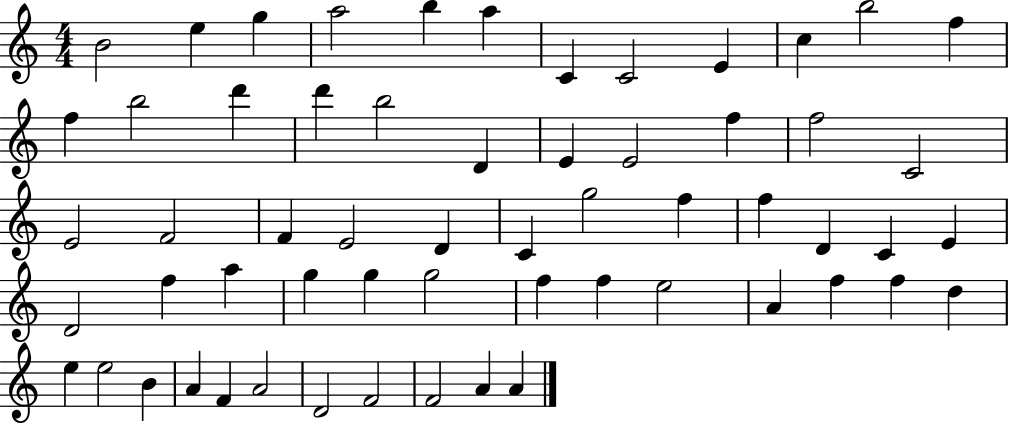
B4/h E5/q G5/q A5/h B5/q A5/q C4/q C4/h E4/q C5/q B5/h F5/q F5/q B5/h D6/q D6/q B5/h D4/q E4/q E4/h F5/q F5/h C4/h E4/h F4/h F4/q E4/h D4/q C4/q G5/h F5/q F5/q D4/q C4/q E4/q D4/h F5/q A5/q G5/q G5/q G5/h F5/q F5/q E5/h A4/q F5/q F5/q D5/q E5/q E5/h B4/q A4/q F4/q A4/h D4/h F4/h F4/h A4/q A4/q